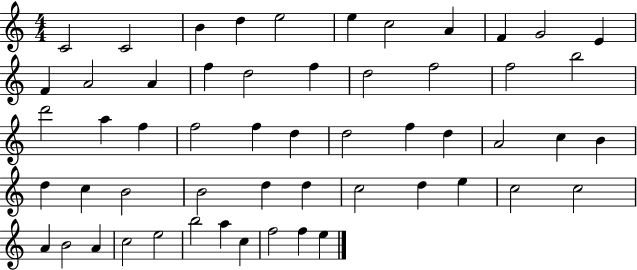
X:1
T:
M:4/4
L:1/8
K:C
C4 C4 | B2 d2 e4 | e2 c4 A2 | F2 G4 E2 |
F2 A4 A2 | f2 d4 f2 | d4 f4 | f4 b4 |
d'4 a2 f2 | f4 f2 d2 | d4 f2 d2 | A4 c2 B2 |
d2 c2 B4 | B4 d2 d2 | c4 d2 e2 | c4 c4 |
A2 B4 A2 | c4 e4 | b4 a2 c2 | f4 f2 e2 |]